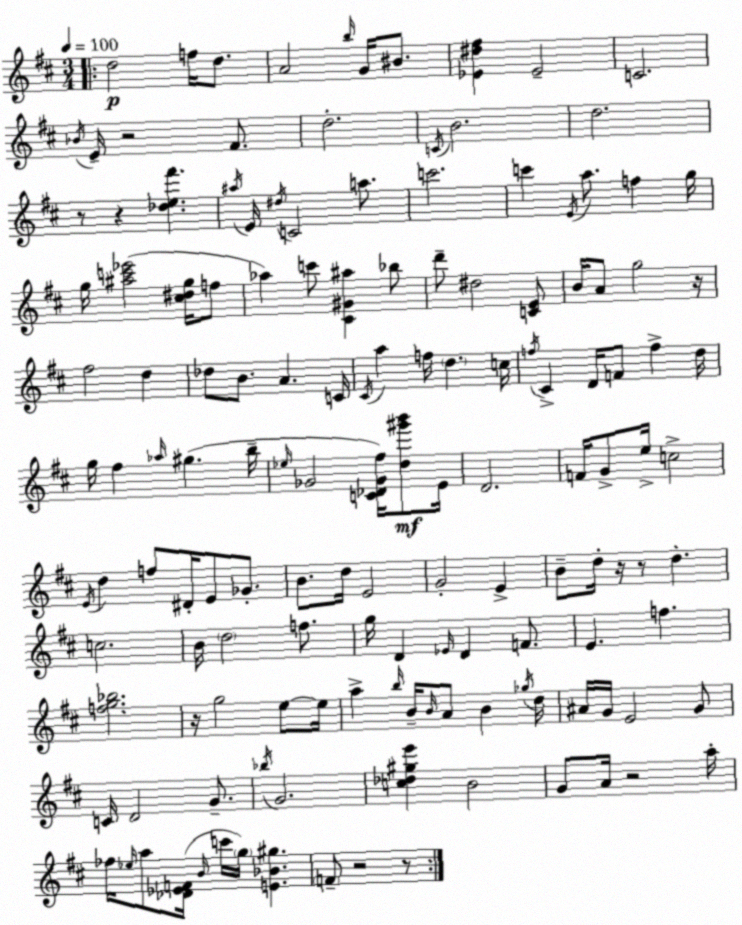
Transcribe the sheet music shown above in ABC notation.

X:1
T:
M:3/4
L:1/8
Q:1/4=100
K:D
|: !p!d4 =f/2 d3/2 | A4 {b/2} G/2 ^B3/2 | [_E^df]2 !tenuto!_E4 | =C6 |
{/_B/2} !tenuto!E/2 z4 F3/2 | .d6 | {/=C/2} B6 | d6 |
z z2 [_def']3 | {/^a/2} E/2 {/^d/2} =C4 =a3/2 | =c'6 | =c'2 {/E/2} a3/2 =f2 g/2 |
g/2 ([^a=c'_e']4 [^c^dg]/2 =f | _a2) =c' [^C^G^a]2 _b | !tenuto!d' ^d4 [=CE] | B/2 A g4 z/2 |
f4 d2 | _d B3/2 A3 =C/2 | {/C/2} a2 =f/2 d3 =c/2 | {/=f/2} !accent!C2 D/2 =F !accent!=f2 d/2 |
g/2 f2 {_a/2} (^g3 !tenuto!b/2 | {_e/2} _G4 [=C_D_Gf]/2) !mf![=d^g'b'] =E/2 | D6 | =F/2 !accent!G !accent!e/2 !accent!=c4 |
{/E/2} d2 =f .^D/2 E ._G3/2 | B3/2 d/2 E4 | .G4 !accent!E2 | !tenuto!B .d/2 z/2 z .d3 |
=c6 | B/2 d4 =f3/2 | g/2 D2 {_E/2} D2 =F3/2 | E3 =f3 |
[=fg_b]6 | z/2 g4 e- e/2 | !accent!a2 {b/2} !tenuto!B/2 {B/2} A B2 {/_g/2} d/2 | ^A/2 G/2 E4 G |
=C/2 D4 !tenuto!G3/2 | {/_b/2} G6 | [=c_d^ge']2 B4 | G A/2 z4 .a/2 |
_f/2 {_e/2} a ([_D_E=F]/2 {B/2} =c'/2 g/2) [=E_B^g]3 | !tenuto!=F z4 z :|